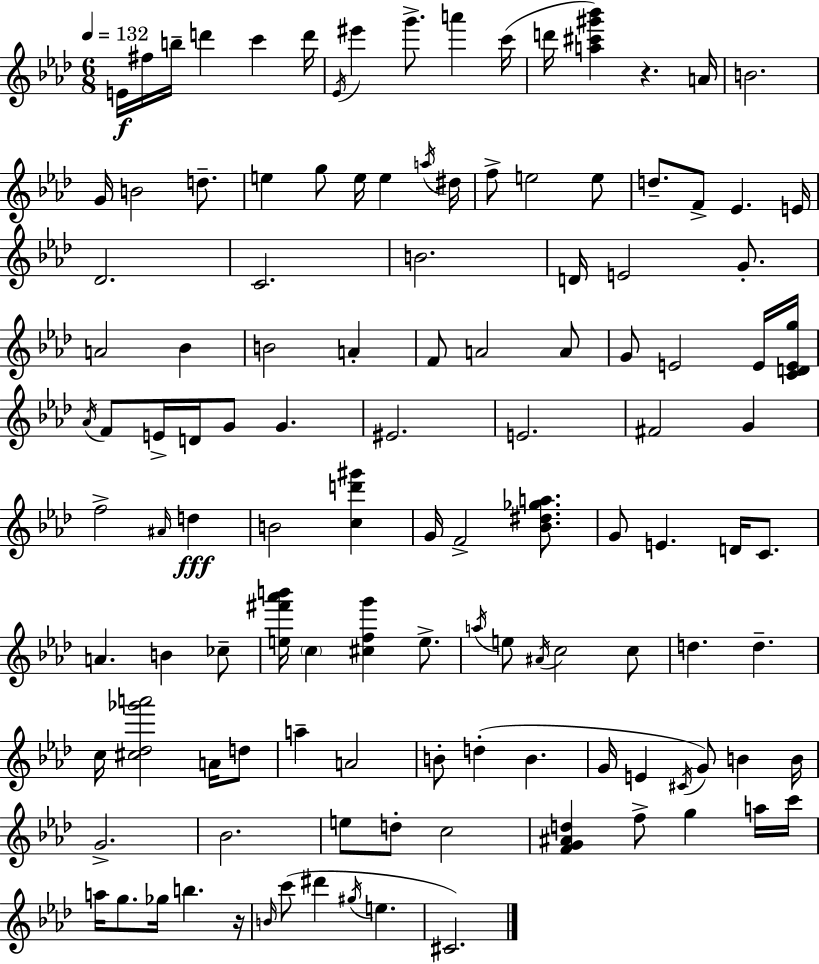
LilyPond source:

{
  \clef treble
  \numericTimeSignature
  \time 6/8
  \key f \minor
  \tempo 4 = 132
  e'16\f fis''16 b''16-- d'''4 c'''4 d'''16 | \acciaccatura { ees'16 } eis'''4 g'''8.-> a'''4 c'''16( | d'''16 <a'' cis''' gis''' bes'''>4) r4. a'16 | b'2. | \break g'16 b'2 d''8.-- | e''4 g''8 e''16 e''4 \acciaccatura { a''16 } dis''16 | f''8-> e''2 e''8 | d''8.-- f'8-> ees'4. e'16 | \break des'2. | c'2. | b'2. | d'16 e'2 g'8.-. | \break a'2 bes'4 | b'2 a'4-. | f'8 a'2 a'8 | g'8 e'2 e'16 <c' d' e' g''>16 | \break \acciaccatura { aes'16 } f'8 e'16-> d'16 g'8 g'4. | eis'2. | e'2. | fis'2 g'4 | \break f''2-> \grace { ais'16 }\fff d''4 | b'2 <c'' d''' gis'''>4 | g'16 f'2-> <bes' dis'' ges'' a''>8. | g'8 e'4. d'16 c'8. | \break a'4. b'4 ces''8-- | <e'' fis''' aes''' b'''>16 \parenthesize c''4 <cis'' f'' g'''>4 e''8.-> | \acciaccatura { a''16 } e''8 \acciaccatura { ais'16 } c''2 c''8 | d''4. d''4.-- | \break c''16 <cis'' des'' ges''' a'''>2 a'16 d''8 | a''4-- a'2 | b'8-. d''4-.( b'4. | g'16 e'4 \acciaccatura { cis'16 }) g'8 b'4 b'16 | \break g'2.-> | bes'2. | e''8 d''8-. c''2 | <f' g' ais' d''>4 f''8-> g''4 a''16 c'''16 | \break a''16 g''8. ges''16 b''4. r16 | \grace { b'16 }( c'''8 dis'''4 \acciaccatura { gis''16 } e''4. | cis'2.) | \bar "|."
}